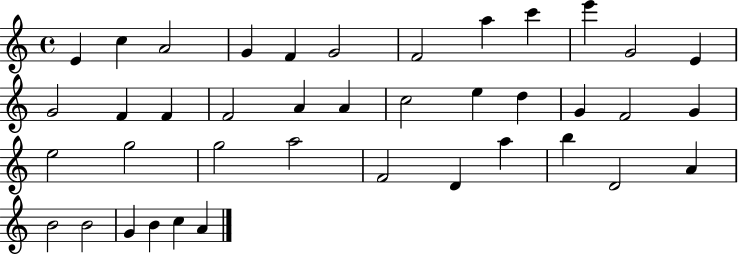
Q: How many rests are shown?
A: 0